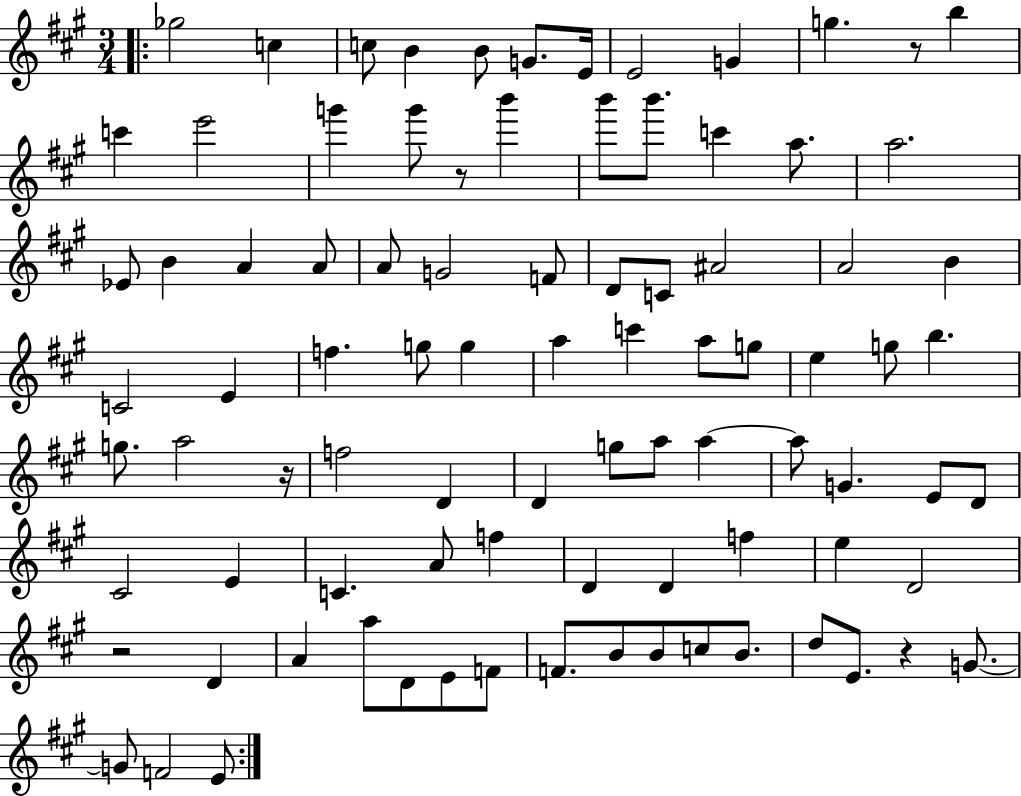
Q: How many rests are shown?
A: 5